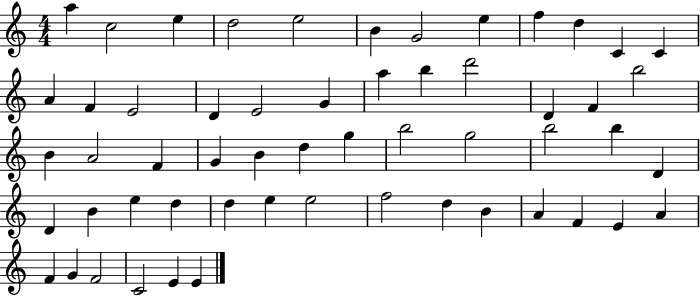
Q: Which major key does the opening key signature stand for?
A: C major